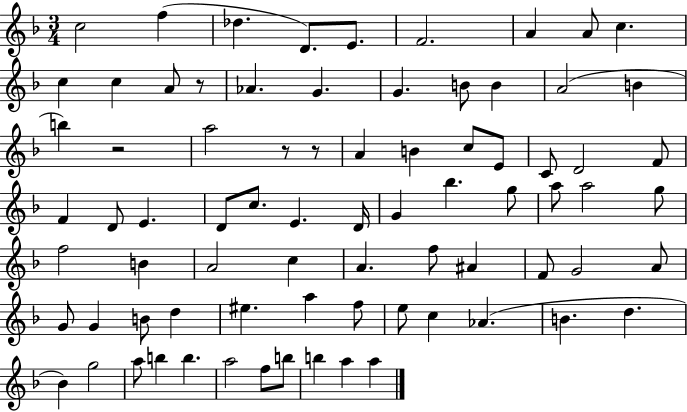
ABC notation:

X:1
T:
M:3/4
L:1/8
K:F
c4 (f2 | _d3 =D3/2) E3/2 | F6 | A2 A c3 |
c2 c2 A z | _A3 G3 | G3 =B =B2 | (A4 =B2 |
=b2) z4 | a4 z z | A2 =B2 c E | C D4 F |
F2 D E3 | D c3/2 E3 D/2 | G2 b3 g | a a4 g |
f4 =B2 | A4 c2 | A3 f ^A2 | F G4 A |
G G2 =B d2 | ^e3 a2 f | e c2 (_A3 | =B3 d3 |
B2) g4 | a =b2 =b3 | a4 f =b | =b2 a2 a2 |]